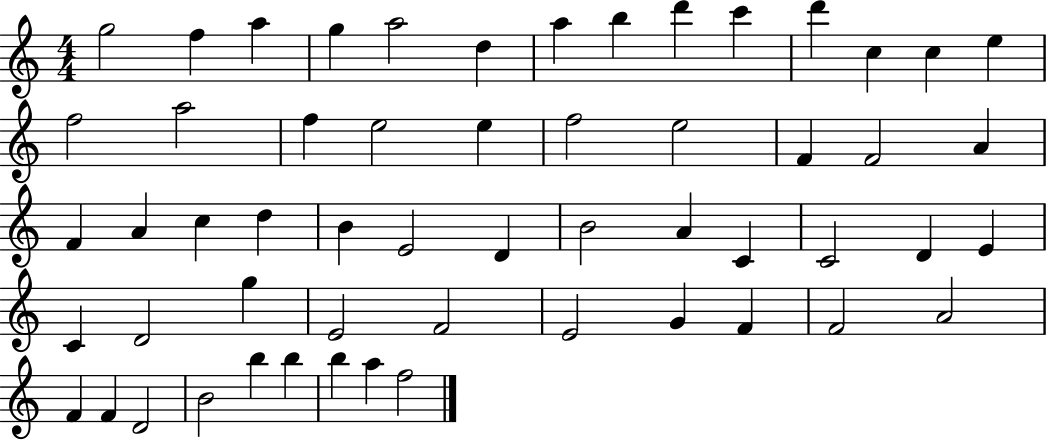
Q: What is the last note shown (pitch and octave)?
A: F5